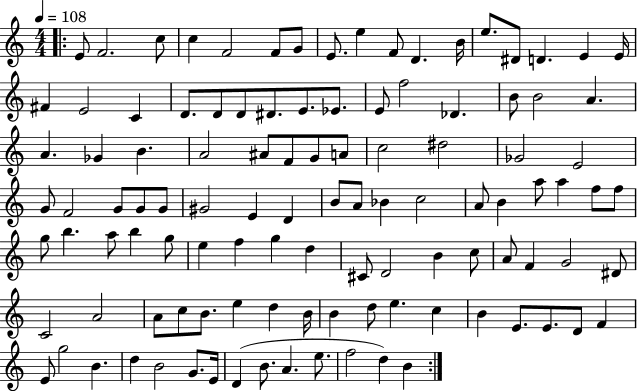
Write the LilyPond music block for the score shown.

{
  \clef treble
  \numericTimeSignature
  \time 4/4
  \key c \major
  \tempo 4 = 108
  \repeat volta 2 { \bar ".|:" e'8 f'2. c''8 | c''4 f'2 f'8 g'8 | e'8. e''4 f'8 d'4. b'16 | e''8. dis'8 d'4. e'4 e'16 | \break fis'4 e'2 c'4 | d'8. d'8 d'8 dis'8. e'8. ees'8. | e'8 f''2 des'4. | b'8 b'2 a'4. | \break a'4. ges'4 b'4. | a'2 ais'8 f'8 g'8 a'8 | c''2 dis''2 | ges'2 e'2 | \break g'8 f'2 g'8 g'8 g'8 | gis'2 e'4 d'4 | b'8 a'8 bes'4 c''2 | a'8 b'4 a''8 a''4 f''8 f''8 | \break g''8 b''4. a''8 b''4 g''8 | e''4 f''4 g''4 d''4 | cis'8 d'2 b'4 c''8 | a'8 f'4 g'2 dis'8 | \break c'2 a'2 | a'8 c''8 b'8. e''4 d''4 b'16 | b'4 d''8 e''4. c''4 | b'4 e'8. e'8. d'8 f'4 | \break e'8 g''2 b'4. | d''4 b'2 g'8. e'16 | d'4( b'8. a'4. e''8. | f''2 d''4) b'4 | \break }
}